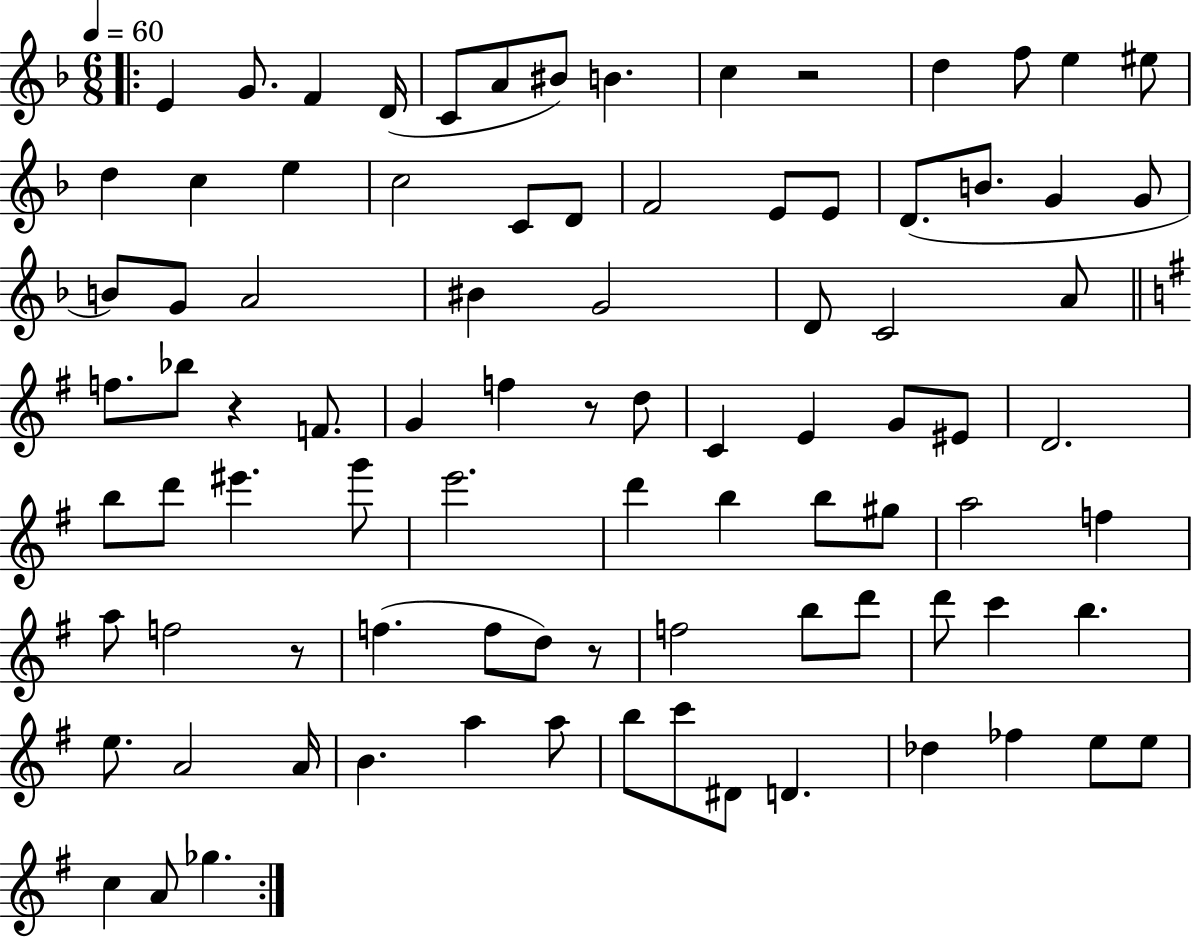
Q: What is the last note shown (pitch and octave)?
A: Gb5